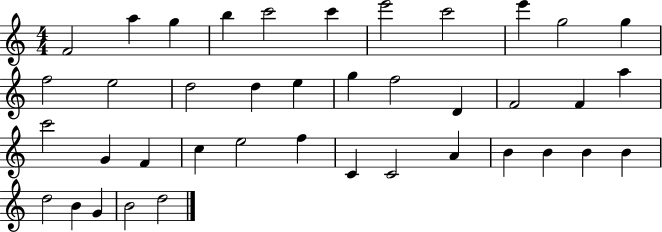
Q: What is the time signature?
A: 4/4